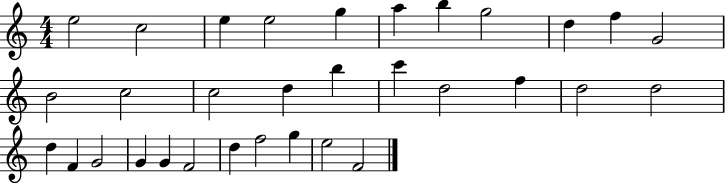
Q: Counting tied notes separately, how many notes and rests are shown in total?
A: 32